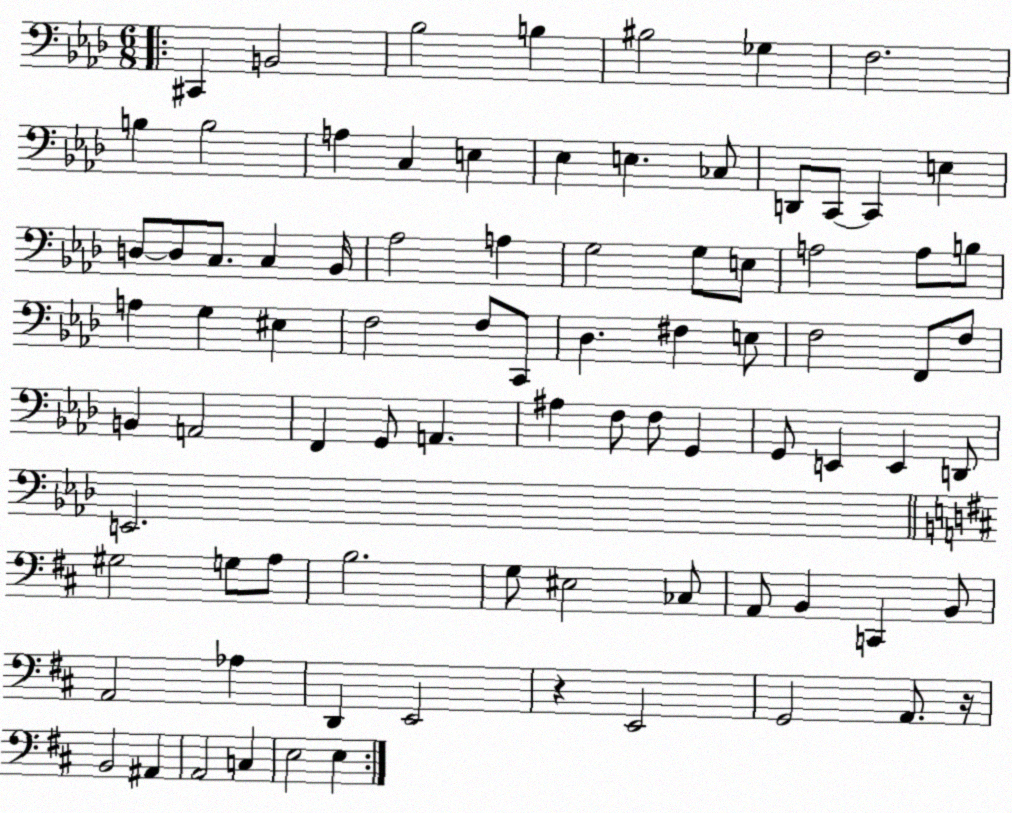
X:1
T:
M:6/8
L:1/8
K:Ab clef=bass
|: ^C,,2 =B,,4 | B,4 =B,2 | ^B,4 _G,2 | F,6 |
=B,2 =B,4 | =A,2 C,2 =E,2 | E,2 =E,3 _C, | =D,, C,,- C,,2 =E,2 |
=D,- =D, C,3/2 C,2 B,,/2 | A,4 =A,2 | G,4 G, =E, | =A,4 =A, =B, |
=A,2 G,2 ^E,2 | F,4 F, C,, | D,3 ^F,2 =E, | F,4 F,, F, |
=B,,2 =A,,4 | F,,2 G,, =A,,3 | ^A,2 F, F, G,,2 | G,, =E,,2 =E,,2 =D,, |
=E,,6 ||
K:D clef=bass
^G,4 =G, A, | B,6 | G, ^E,4 _C, | A,, B,,2 =C,,2 B,, |
A,,4 _A,2 | D,,2 E,,4 | z2 E,,4 | G,,4 A,,3/2 z/2 |
B,,4 ^A,,2 | A,,4 =C,2 | E,4 E,2 :|